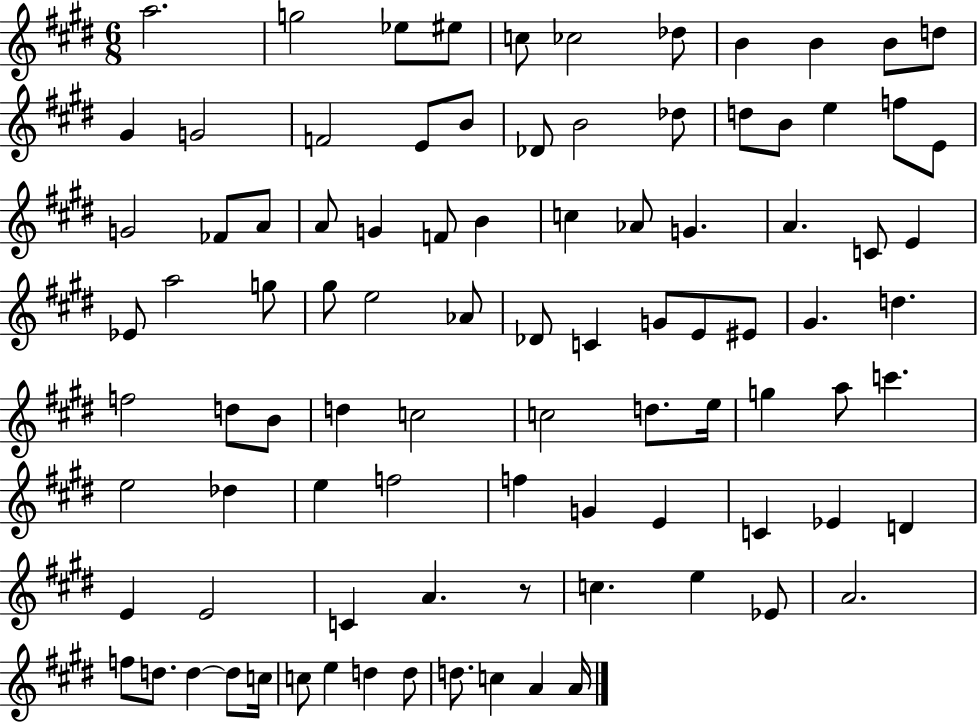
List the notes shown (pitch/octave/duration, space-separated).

A5/h. G5/h Eb5/e E#5/e C5/e Cb5/h Db5/e B4/q B4/q B4/e D5/e G#4/q G4/h F4/h E4/e B4/e Db4/e B4/h Db5/e D5/e B4/e E5/q F5/e E4/e G4/h Fb4/e A4/e A4/e G4/q F4/e B4/q C5/q Ab4/e G4/q. A4/q. C4/e E4/q Eb4/e A5/h G5/e G#5/e E5/h Ab4/e Db4/e C4/q G4/e E4/e E#4/e G#4/q. D5/q. F5/h D5/e B4/e D5/q C5/h C5/h D5/e. E5/s G5/q A5/e C6/q. E5/h Db5/q E5/q F5/h F5/q G4/q E4/q C4/q Eb4/q D4/q E4/q E4/h C4/q A4/q. R/e C5/q. E5/q Eb4/e A4/h. F5/e D5/e. D5/q D5/e C5/s C5/e E5/q D5/q D5/e D5/e. C5/q A4/q A4/s